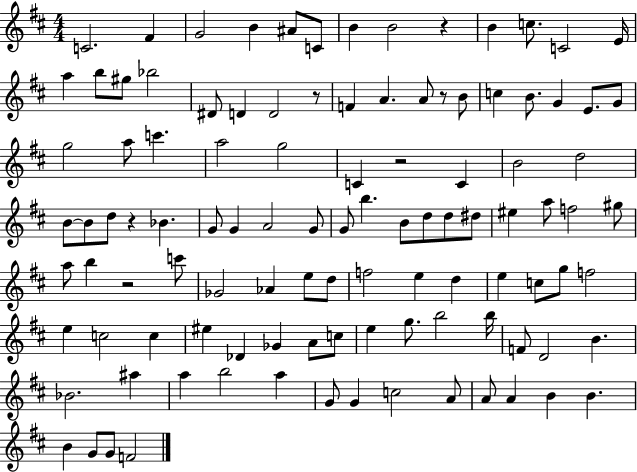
{
  \clef treble
  \numericTimeSignature
  \time 4/4
  \key d \major
  c'2. fis'4 | g'2 b'4 ais'8 c'8 | b'4 b'2 r4 | b'4 c''8. c'2 e'16 | \break a''4 b''8 gis''8 bes''2 | dis'8 d'4 d'2 r8 | f'4 a'4. a'8 r8 b'8 | c''4 b'8. g'4 e'8. g'8 | \break g''2 a''8 c'''4. | a''2 g''2 | c'4 r2 c'4 | b'2 d''2 | \break b'8~ b'8 d''8 r4 bes'4. | g'8 g'4 a'2 g'8 | g'8 b''4. b'8 d''8 d''8 dis''8 | eis''4 a''8 f''2 gis''8 | \break a''8 b''4 r2 c'''8 | ges'2 aes'4 e''8 d''8 | f''2 e''4 d''4 | e''4 c''8 g''8 f''2 | \break e''4 c''2 c''4 | eis''4 des'4 ges'4 a'8 c''8 | e''4 g''8. b''2 b''16 | f'8 d'2 b'4. | \break bes'2. ais''4 | a''4 b''2 a''4 | g'8 g'4 c''2 a'8 | a'8 a'4 b'4 b'4. | \break b'4 g'8 g'8 f'2 | \bar "|."
}